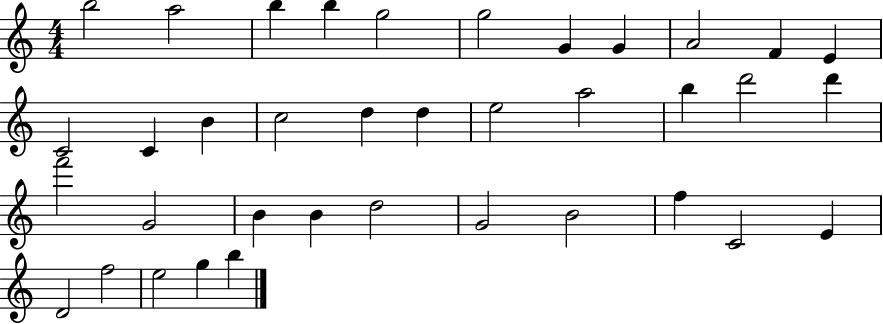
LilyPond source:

{
  \clef treble
  \numericTimeSignature
  \time 4/4
  \key c \major
  b''2 a''2 | b''4 b''4 g''2 | g''2 g'4 g'4 | a'2 f'4 e'4 | \break c'2 c'4 b'4 | c''2 d''4 d''4 | e''2 a''2 | b''4 d'''2 d'''4 | \break f'''2 g'2 | b'4 b'4 d''2 | g'2 b'2 | f''4 c'2 e'4 | \break d'2 f''2 | e''2 g''4 b''4 | \bar "|."
}